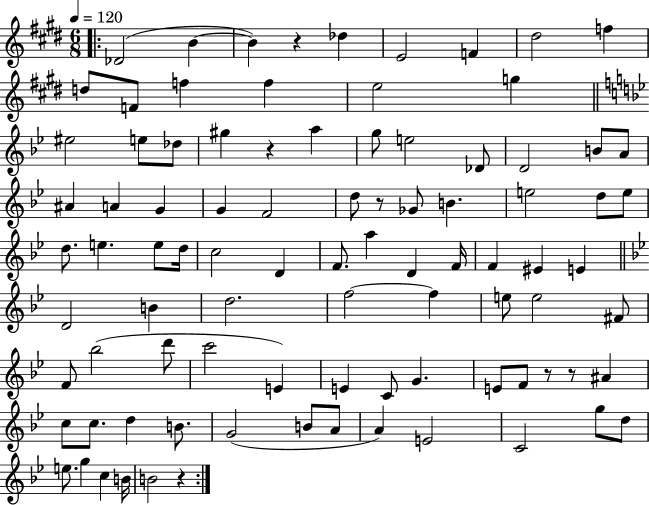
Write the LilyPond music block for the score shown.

{
  \clef treble
  \numericTimeSignature
  \time 6/8
  \key e \major
  \tempo 4 = 120
  \repeat volta 2 { \bar ".|:" des'2( b'4~ | b'4) r4 des''4 | e'2 f'4 | dis''2 f''4 | \break d''8 f'8 f''4 f''4 | e''2 g''4 | \bar "||" \break \key bes \major eis''2 e''8 des''8 | gis''4 r4 a''4 | g''8 e''2 des'8 | d'2 b'8 a'8 | \break ais'4 a'4 g'4 | g'4 f'2 | d''8 r8 ges'8 b'4. | e''2 d''8 e''8 | \break d''8. e''4. e''8 d''16 | c''2 d'4 | f'8. a''4 d'4 f'16 | f'4 eis'4 e'4 | \break \bar "||" \break \key bes \major d'2 b'4 | d''2. | f''2~ f''4 | e''8 e''2 fis'8 | \break f'8 bes''2( d'''8 | c'''2 e'4) | e'4 c'8 g'4. | e'8 f'8 r8 r8 ais'4 | \break c''8 c''8. d''4 b'8. | g'2( b'8 a'8 | a'4) e'2 | c'2 g''8 d''8 | \break e''8. g''4 c''4 b'16 | b'2 r4 | }
}